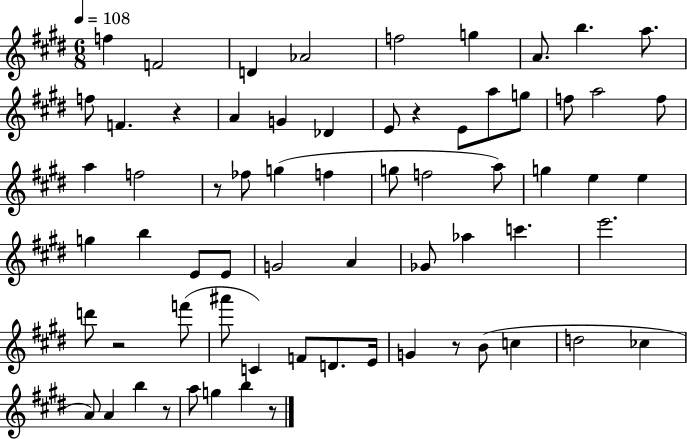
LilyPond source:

{
  \clef treble
  \numericTimeSignature
  \time 6/8
  \key e \major
  \tempo 4 = 108
  f''4 f'2 | d'4 aes'2 | f''2 g''4 | a'8. b''4. a''8. | \break f''8 f'4. r4 | a'4 g'4 des'4 | e'8 r4 e'8 a''8 g''8 | f''8 a''2 f''8 | \break a''4 f''2 | r8 fes''8 g''4( f''4 | g''8 f''2 a''8) | g''4 e''4 e''4 | \break g''4 b''4 e'8 e'8 | g'2 a'4 | ges'8 aes''4 c'''4. | e'''2. | \break d'''8 r2 f'''8( | ais'''8 c'4) f'8 d'8. e'16 | g'4 r8 b'8( c''4 | d''2 ces''4 | \break a'8) a'4 b''4 r8 | a''8 g''4 b''4 r8 | \bar "|."
}